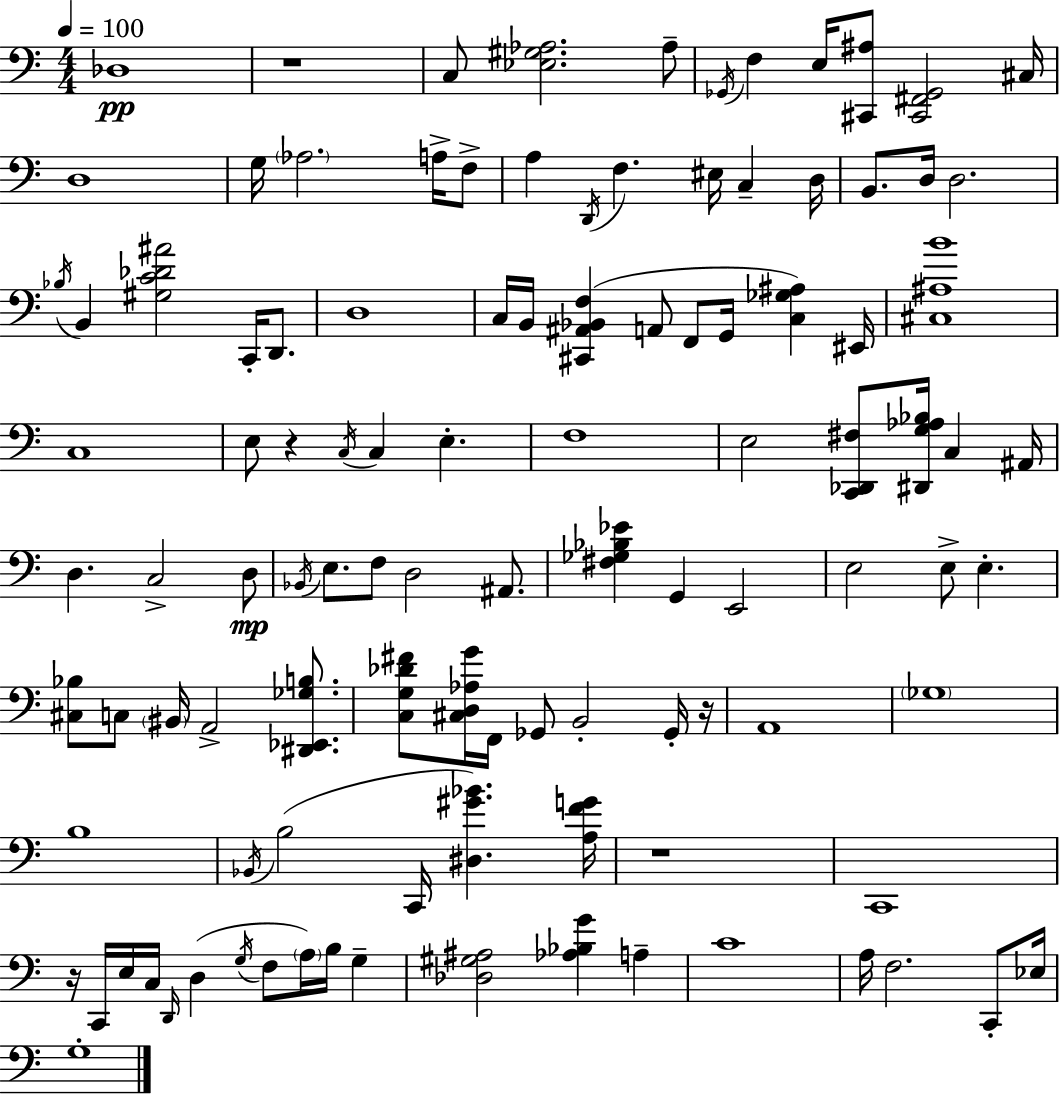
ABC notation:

X:1
T:
M:4/4
L:1/8
Q:1/4=100
K:C clef=bass
!pp!_D,8 | z8 | C, [_E,^G,_A,]6 !tenuto!_A, | {/_G,,/2} F,2 E,/2 [^C,,^A,] [^C,,^F,,_G,,]4 ^C,/2 |
D,8 | G,/2 _A,6 !accent!=A,/2 !accent!F, | A,2 {/D,,/2} F,3 ^E,/2 !tenuto!C,2 D,/2 | B,,3/2 D,/2 D,6 |
{/_B,/2} =B,,2 [^G,C_D^A]4 .C,,/2 =D,,3/2 | D,8 | C,/2 B,,/2 ([^C,,^A,,_B,,F,]2 =A,, F,, G,,/2 [=C,_G,^A,]2) ^E,,/2 | [^C,^A,B]8 |
C,8 | E, z2 {/C,/2} C,2 .E,3 | F,8 | E,4 [C,,_D,,^F,] [^D,,G,_A,_B,]/2 C,2 ^A,,/2 |
D,3 !accent!C,4 !mp!D, | {/_B,,/2} E,3/2 F, D,4 ^A,,3/2 | [^F,_G,_B,_E]2 =G,,2 =E,,4 | E,4 !accent!E, .E,3 |
[^C,_B,] =C, ^B,,/2 !accent!A,,4 [^D,,_E,,_G,=B,]3/2 | [C,G,_D^F] [^C,=D,_A,G]/2 =F,,/2 _G,, .B,,4 ._G,,/2 z/2 | A,,8 | _G,8 |
B,8 | {/_B,,/2} (=B,4 C,,/2 [^D,^G_B]3) [A,F=G]/2 | z8 | C,,8 |
z/2 C,,/2 E,/2 C,/2 {D,,/2} (D,2 {/G,/2} F, A,/2) B,/2 !tenuto!G,2 | [_D,^G,^A,]4 [_A,_B,=G]2 !tenuto!=A,2 | C8 | A,/2 F,6 .C,, _E,/2 |
.G,8 |]